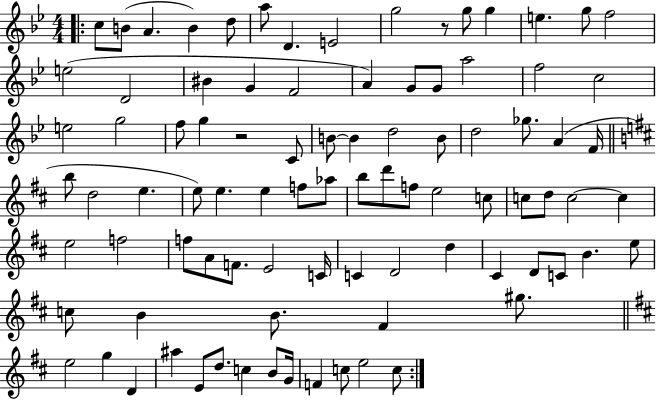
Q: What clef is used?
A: treble